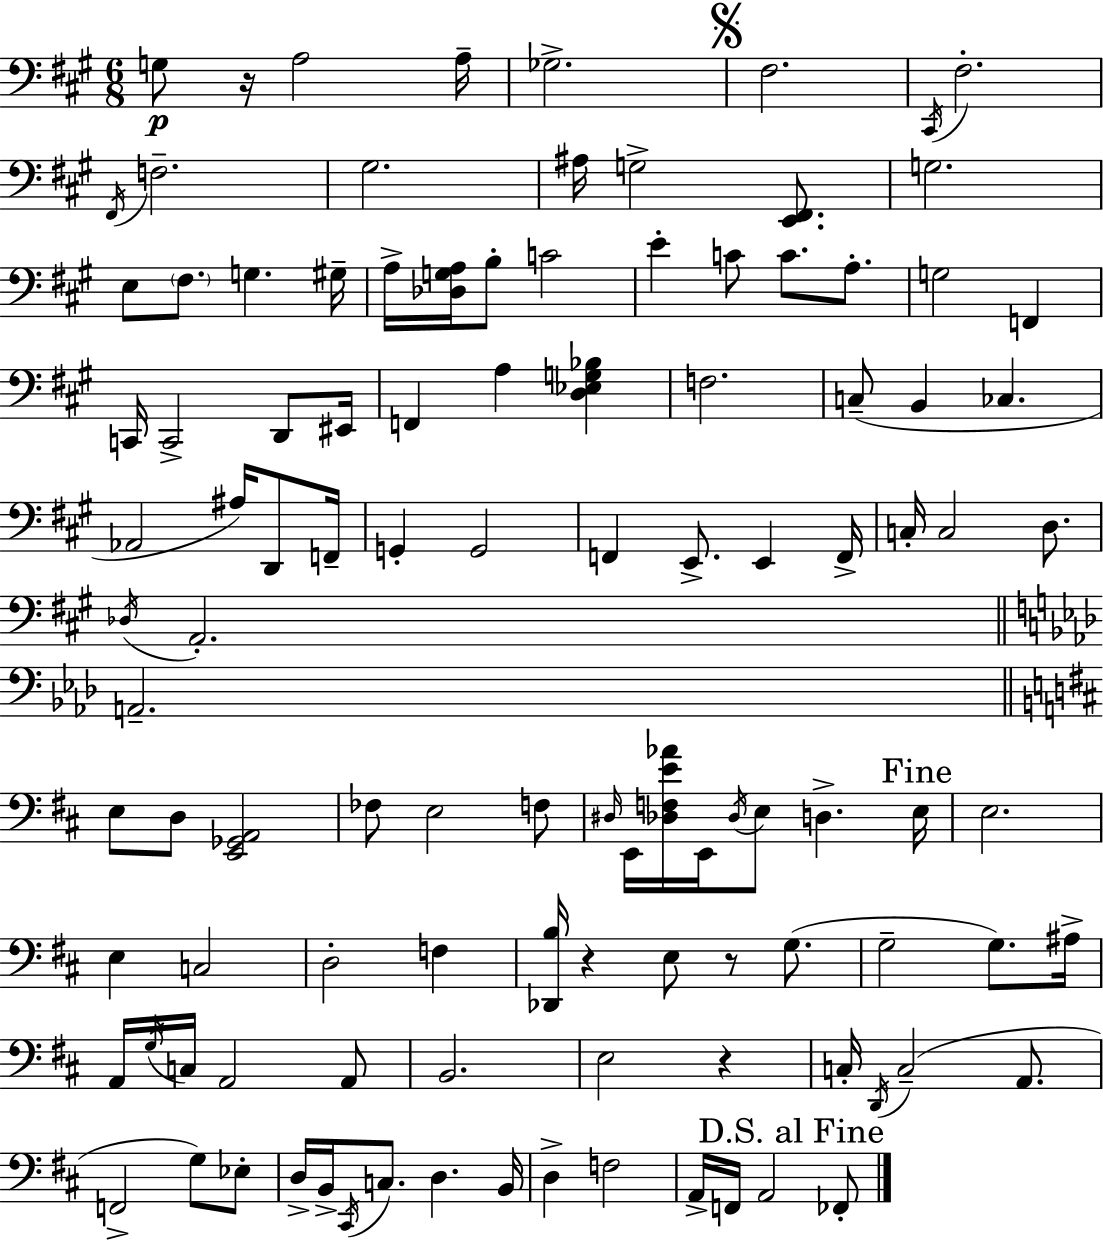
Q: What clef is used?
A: bass